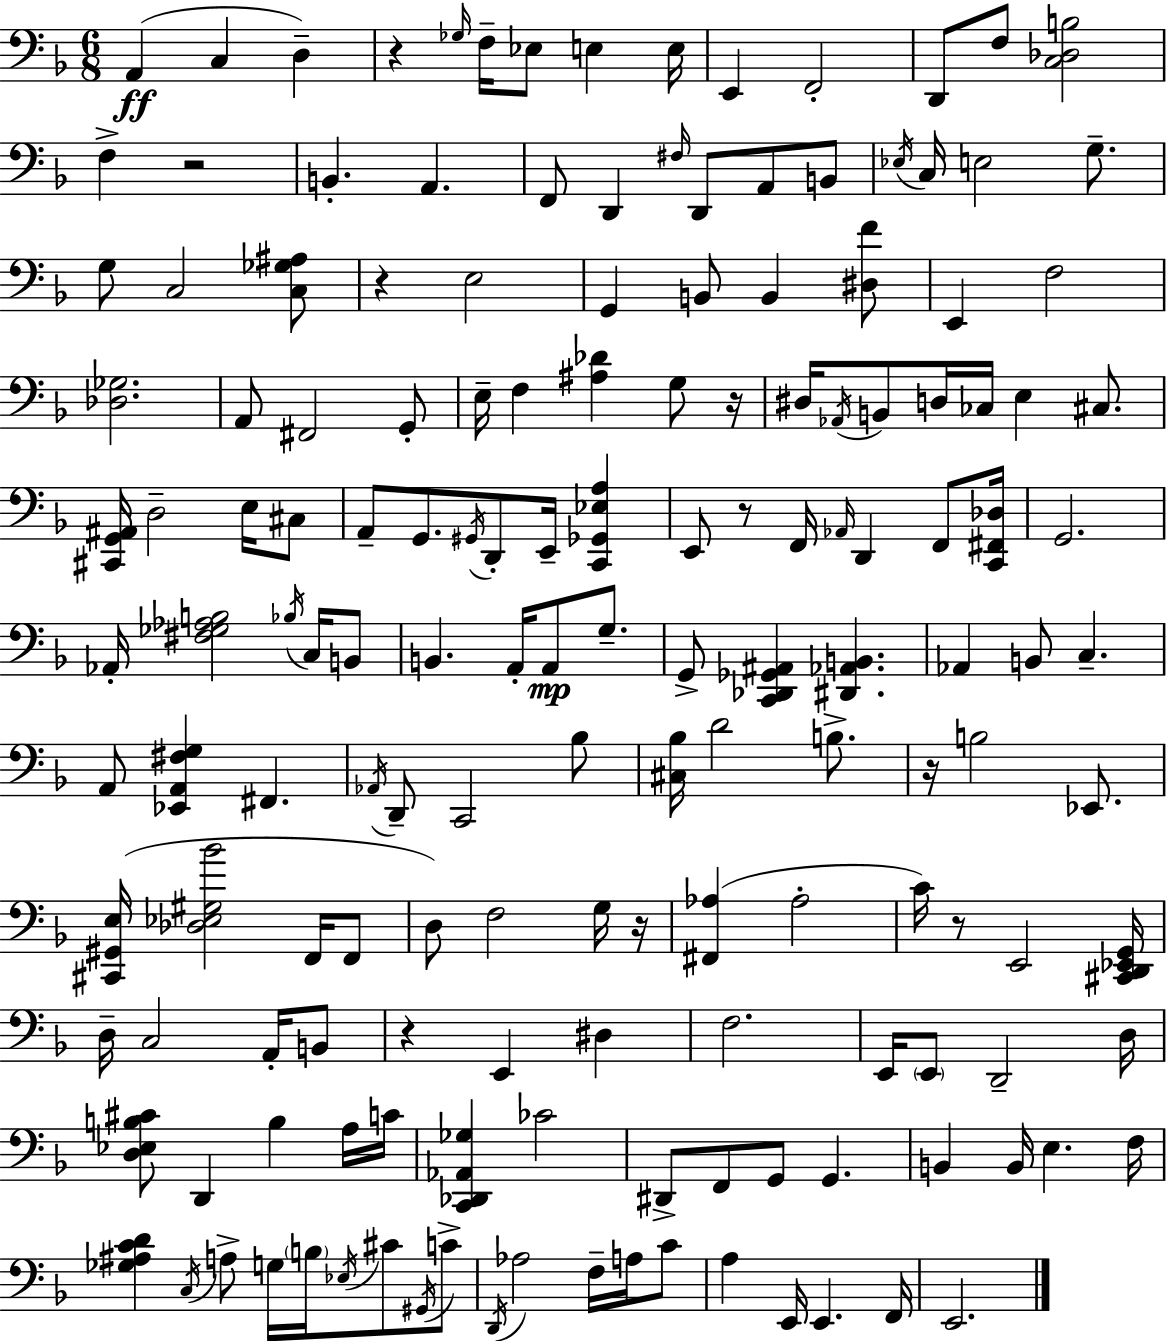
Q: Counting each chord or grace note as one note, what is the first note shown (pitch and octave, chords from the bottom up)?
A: A2